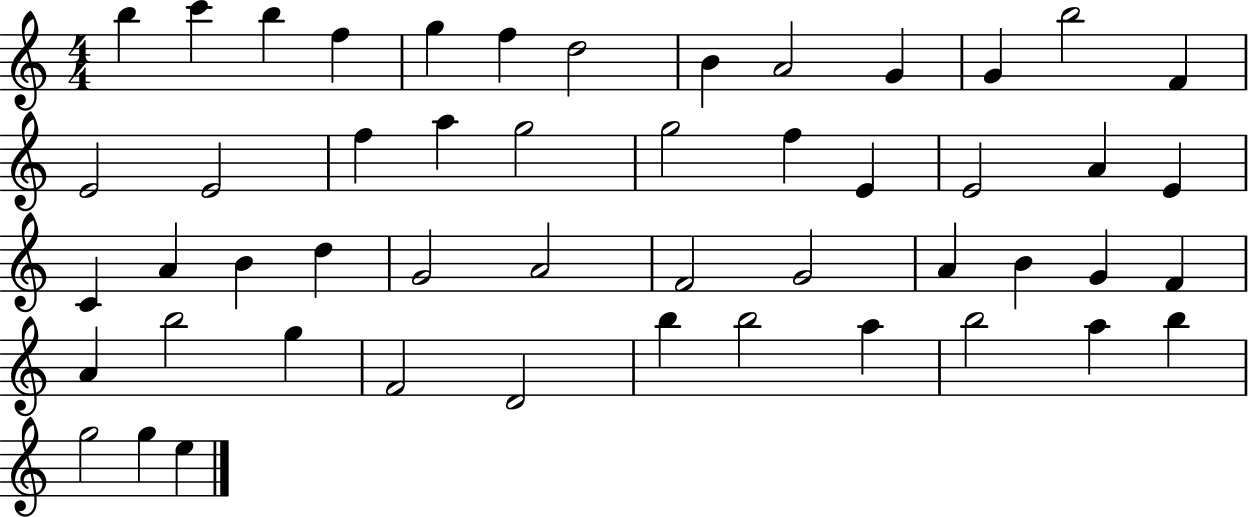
B5/q C6/q B5/q F5/q G5/q F5/q D5/h B4/q A4/h G4/q G4/q B5/h F4/q E4/h E4/h F5/q A5/q G5/h G5/h F5/q E4/q E4/h A4/q E4/q C4/q A4/q B4/q D5/q G4/h A4/h F4/h G4/h A4/q B4/q G4/q F4/q A4/q B5/h G5/q F4/h D4/h B5/q B5/h A5/q B5/h A5/q B5/q G5/h G5/q E5/q